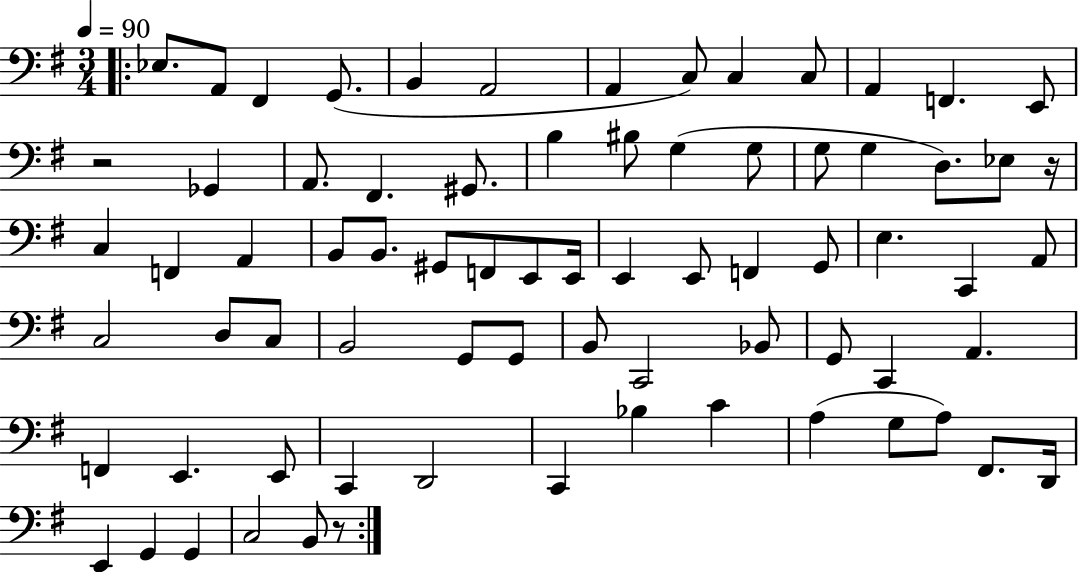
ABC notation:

X:1
T:
M:3/4
L:1/8
Q:1/4=90
K:G clef=bass
|: _E,3/2 A,, F,,2 (G,,3/2 | B,,2 A,,4 | A,,2 C,) C,2 C, | A,,2 =F,,3 E,, |
z4 _G,,2 | A,,3/2 F,,3 ^G,,3/2 | B,2 ^B, (G,2 G, | G, G,2 D,3/2) _E, z/2 |
C,2 =F,,2 A,,2 | B,, B,,3/2 ^G,, =F,, E,, E,,/2 | E,,2 E,, =F,,2 G,, | E,3 C,,2 A,, |
C,4 D, C, | B,,4 G,, G,, | B,, C,,4 _B,, | G,, C,,2 A,,3 |
=F,,2 E,,3 E,, | C,,2 D,,4 | C,,2 _B,2 C2 | (A,2 G, A,) F,,3/2 D,,/2 |
E,,2 G,,2 G,,2 | C,4 B,, z :|